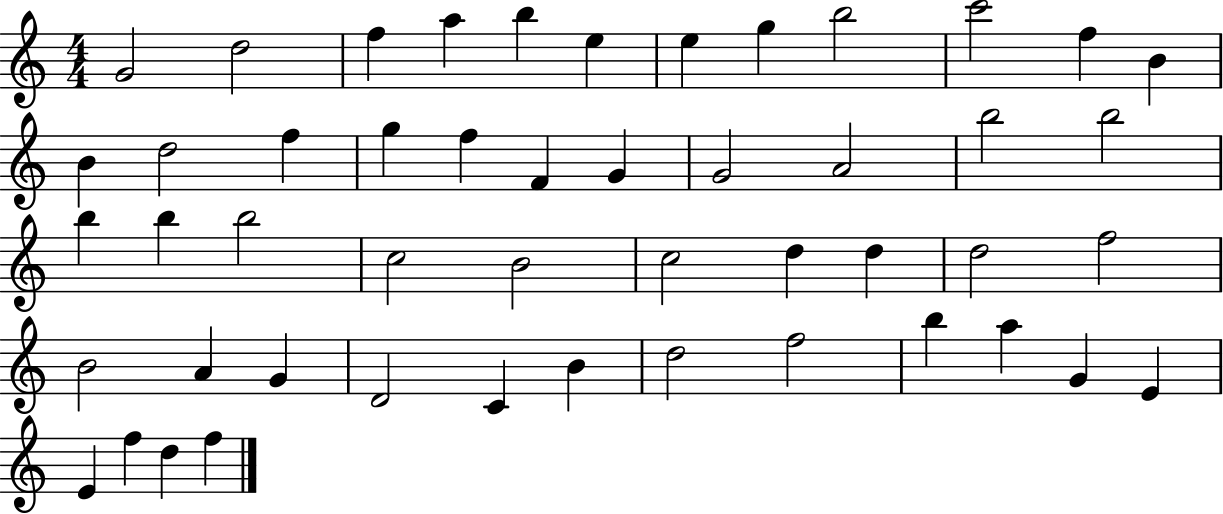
{
  \clef treble
  \numericTimeSignature
  \time 4/4
  \key c \major
  g'2 d''2 | f''4 a''4 b''4 e''4 | e''4 g''4 b''2 | c'''2 f''4 b'4 | \break b'4 d''2 f''4 | g''4 f''4 f'4 g'4 | g'2 a'2 | b''2 b''2 | \break b''4 b''4 b''2 | c''2 b'2 | c''2 d''4 d''4 | d''2 f''2 | \break b'2 a'4 g'4 | d'2 c'4 b'4 | d''2 f''2 | b''4 a''4 g'4 e'4 | \break e'4 f''4 d''4 f''4 | \bar "|."
}